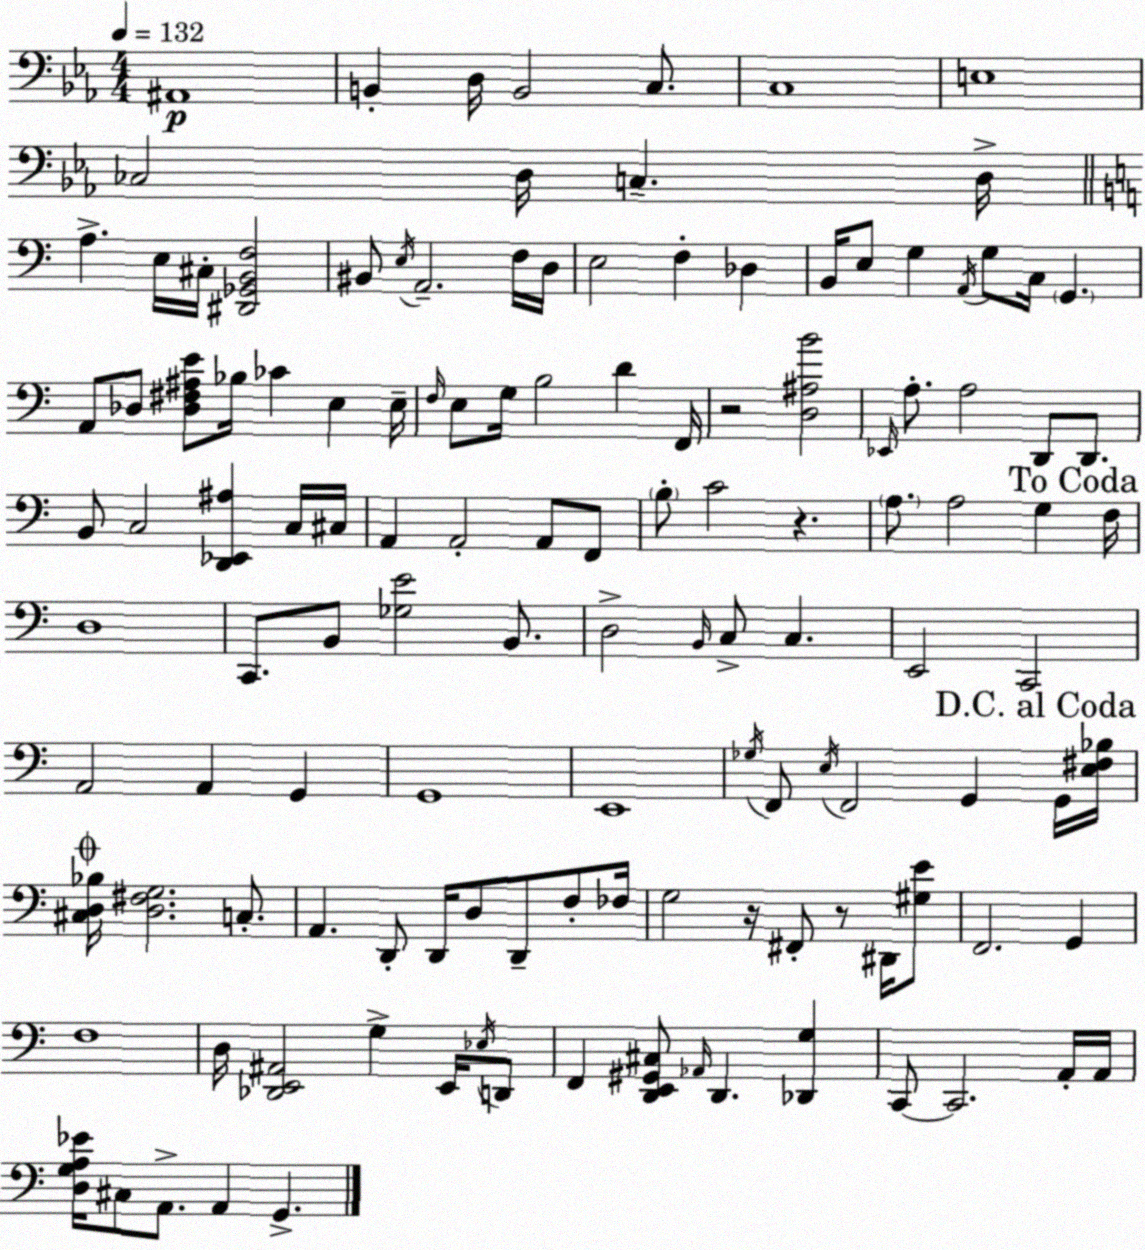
X:1
T:
M:4/4
L:1/8
Q:1/4=132
K:Eb clef=bass
!p!^A,,8 | .=B,,2 D,/2 =B,,4 C,3/2 | C,8 | =E,8 |
_C,4 D,/2 !tenuto!=C,3 !accent!D,/2 ||
K:C clef=bass
!accent!A,3 E,/2 .^C,/2 [^D,,_G,,B,,F,]4 | ^B,, {/E,/2} !tenuto!A,,6 F,/2 D,/2 | E,4 .F,2 _D,2 | B,,/2 E, G,2 {/A,,/2} G, C,/2 G,,3 |
A,, _D, [_D,^F,^A,E] _B,/2 _C2 E,2 !tenuto!E,/2 | {F,/2} E, G,/2 B,4 D2 F,,/2 | z4 [D,^A,B]4 | {_E,,/2} .A,3/2 A,4 D,, D,,3/2 |
B,, C,4 [D,,_E,,^A,]2 C,/2 ^C,/2 | A,,2 .A,,4 A,, F,, | .B, C4 z3 | A,3/2 A,4 G,2 F,/2 "^To Coda"|
D,8 | C,,3/2 B,, [_G,E]4 B,,3/2 | !accent!D,4 {B,,/2} !accent!C, C,3 | E,,4 C,,4 |
A,,4 A,,2 G,,2 | G,,8 | E,,8 | {/_G,/2} F,, {/E,/2} F,,4 =G,,2 =G,,/2 [E,^F,_B,]/2 "^D.C. al Coda"|
!coda![^C,D,_B,]/2 [D,^F,G,]6 .=C,3/2 | A,,3 .D,, D,,/2 D, !tenuto!D,, .F, _F,/2 | G,4 z/2 .^F,, z ^D,,/2 [^G,E] | F,,6 G,,2 |
F,8 | D,/2 [_D,,E,,^A,,]4 !accent!G,2 E,,/2 {/_E,/2} =D,, | F,,2 [D,,E,,^G,,^C,] {_A,,/2} D,,3 [_D,,=G,]2 | C,,- C,,6 .A,,/2 A,,/2 |
[D,G,A,_E]/2 ^C, !accent!A,,3/2 A,,2 !accent!G,,3 |]